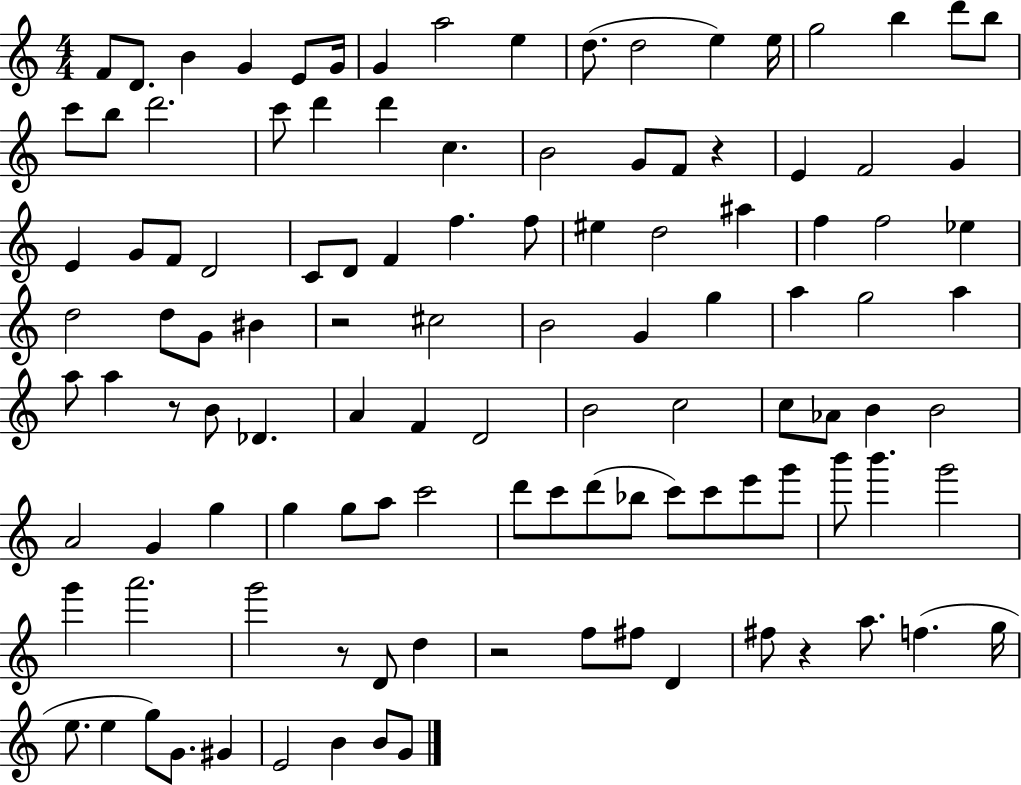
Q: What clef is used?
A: treble